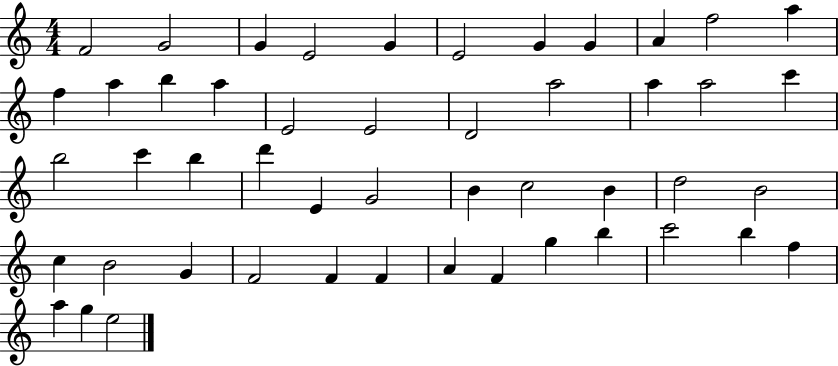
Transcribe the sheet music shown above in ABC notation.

X:1
T:
M:4/4
L:1/8
K:C
F4 G4 | G2 E4 G2 | E4 G2 G2 | A2 f4 a2 |
f2 a2 b2 a2 | E4 E4 | D4 a4 | a2 a4 c'2 |
b4 c'2 b2 | d'2 E2 G4 | B2 c4 B2 | d4 B4 |
c2 B4 G2 | F4 F2 F2 | A2 F2 g2 b2 | c'4 b2 f2 |
a2 g2 e4 |]